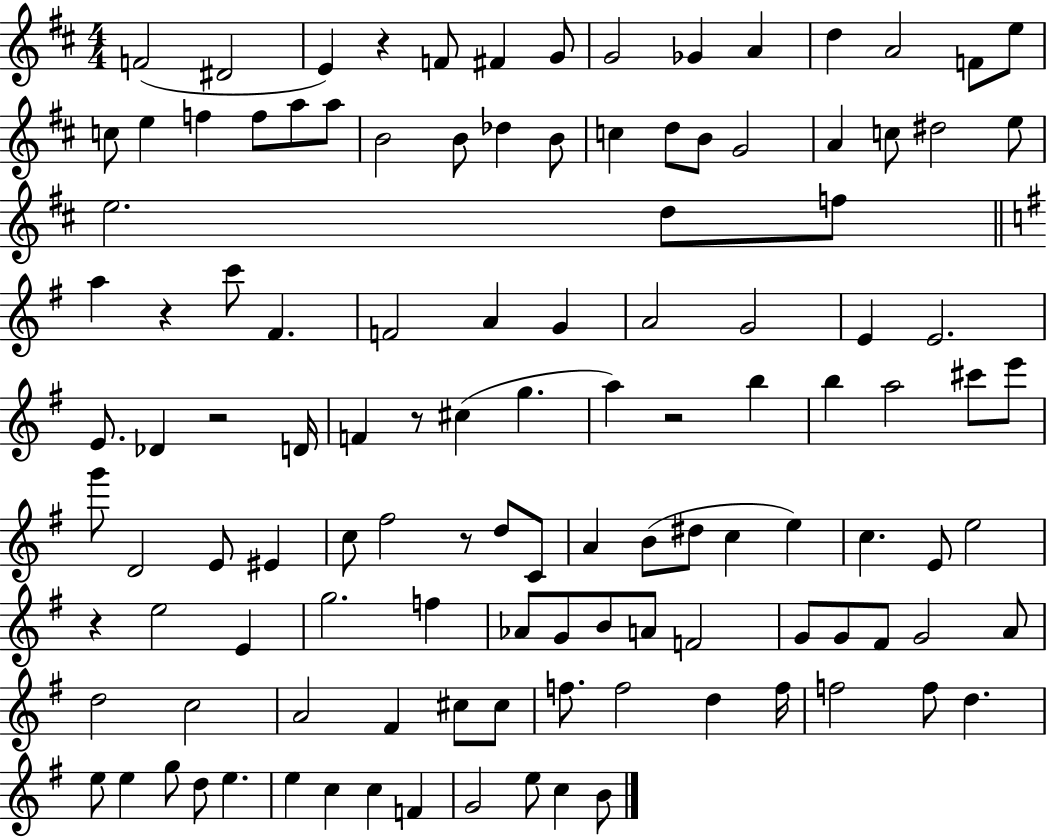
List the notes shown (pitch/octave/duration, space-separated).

F4/h D#4/h E4/q R/q F4/e F#4/q G4/e G4/h Gb4/q A4/q D5/q A4/h F4/e E5/e C5/e E5/q F5/q F5/e A5/e A5/e B4/h B4/e Db5/q B4/e C5/q D5/e B4/e G4/h A4/q C5/e D#5/h E5/e E5/h. D5/e F5/e A5/q R/q C6/e F#4/q. F4/h A4/q G4/q A4/h G4/h E4/q E4/h. E4/e. Db4/q R/h D4/s F4/q R/e C#5/q G5/q. A5/q R/h B5/q B5/q A5/h C#6/e E6/e G6/e D4/h E4/e E#4/q C5/e F#5/h R/e D5/e C4/e A4/q B4/e D#5/e C5/q E5/q C5/q. E4/e E5/h R/q E5/h E4/q G5/h. F5/q Ab4/e G4/e B4/e A4/e F4/h G4/e G4/e F#4/e G4/h A4/e D5/h C5/h A4/h F#4/q C#5/e C#5/e F5/e. F5/h D5/q F5/s F5/h F5/e D5/q. E5/e E5/q G5/e D5/e E5/q. E5/q C5/q C5/q F4/q G4/h E5/e C5/q B4/e